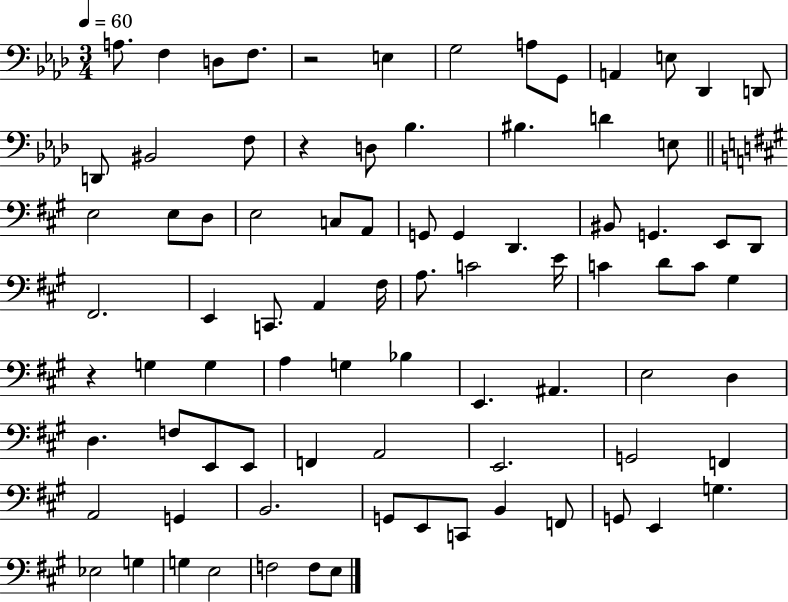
A3/e. F3/q D3/e F3/e. R/h E3/q G3/h A3/e G2/e A2/q E3/e Db2/q D2/e D2/e B#2/h F3/e R/q D3/e Bb3/q. B#3/q. D4/q E3/e E3/h E3/e D3/e E3/h C3/e A2/e G2/e G2/q D2/q. B#2/e G2/q. E2/e D2/e F#2/h. E2/q C2/e. A2/q F#3/s A3/e. C4/h E4/s C4/q D4/e C4/e G#3/q R/q G3/q G3/q A3/q G3/q Bb3/q E2/q. A#2/q. E3/h D3/q D3/q. F3/e E2/e E2/e F2/q A2/h E2/h. G2/h F2/q A2/h G2/q B2/h. G2/e E2/e C2/e B2/q F2/e G2/e E2/q G3/q. Eb3/h G3/q G3/q E3/h F3/h F3/e E3/e